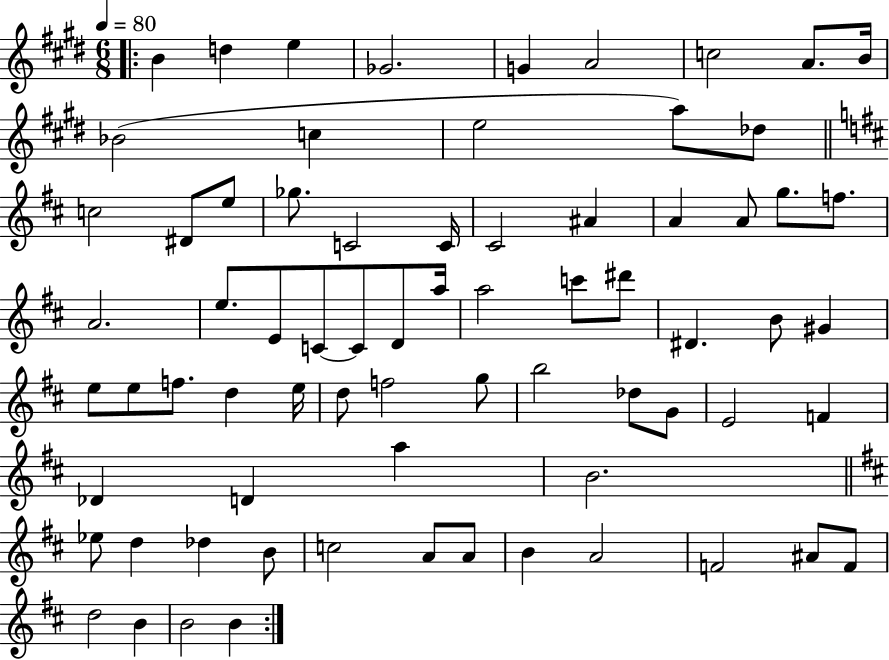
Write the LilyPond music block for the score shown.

{
  \clef treble
  \numericTimeSignature
  \time 6/8
  \key e \major
  \tempo 4 = 80
  \repeat volta 2 { \bar ".|:" b'4 d''4 e''4 | ges'2. | g'4 a'2 | c''2 a'8. b'16 | \break bes'2( c''4 | e''2 a''8) des''8 | \bar "||" \break \key b \minor c''2 dis'8 e''8 | ges''8. c'2 c'16 | cis'2 ais'4 | a'4 a'8 g''8. f''8. | \break a'2. | e''8. e'8 c'8~ c'8 d'8 a''16 | a''2 c'''8 dis'''8 | dis'4. b'8 gis'4 | \break e''8 e''8 f''8. d''4 e''16 | d''8 f''2 g''8 | b''2 des''8 g'8 | e'2 f'4 | \break des'4 d'4 a''4 | b'2. | \bar "||" \break \key d \major ees''8 d''4 des''4 b'8 | c''2 a'8 a'8 | b'4 a'2 | f'2 ais'8 f'8 | \break d''2 b'4 | b'2 b'4 | }
}